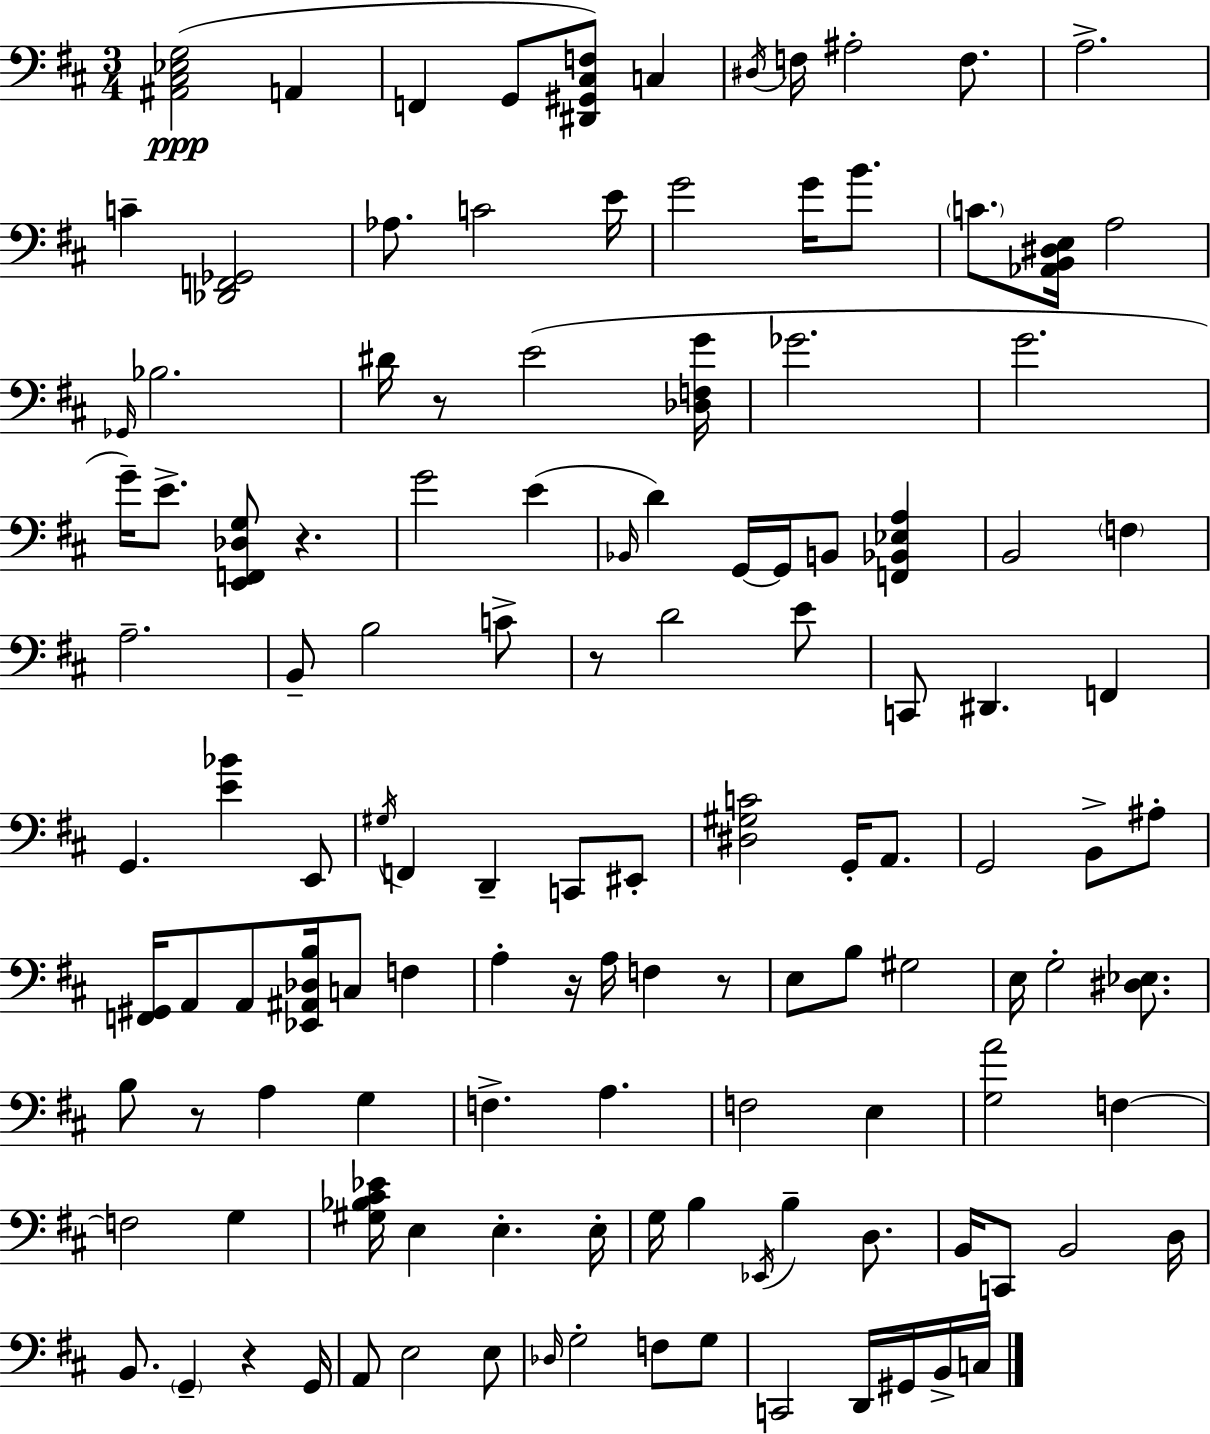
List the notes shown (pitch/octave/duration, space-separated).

[A#2,C#3,Eb3,G3]/h A2/q F2/q G2/e [D#2,G#2,C#3,F3]/e C3/q {D#3/s} F3/s A#3/h F3/e. A3/h. C4/q [Db2,F2,Gb2]/h Ab3/e. C4/h E4/s G4/h G4/s B4/e. C4/e. [Ab2,B2,D#3,E3]/s A3/h {Gb2/s} Bb3/h. D#4/s R/e E4/h [Db3,F3,G4]/s Gb4/h. G4/h. G4/s E4/e. [E2,F2,Db3,G3]/e R/q. G4/h E4/q {Bb2/s} D4/q G2/s G2/s B2/e [F2,Bb2,Eb3,A3]/q B2/h F3/q A3/h. B2/e B3/h C4/e R/e D4/h E4/e C2/e D#2/q. F2/q G2/q. [E4,Bb4]/q E2/e {G#3/s} F2/q D2/q C2/e E#2/e [D#3,G#3,C4]/h G2/s A2/e. G2/h B2/e A#3/e [F2,G#2]/s A2/e A2/e [Eb2,A#2,Db3,B3]/s C3/e F3/q A3/q R/s A3/s F3/q R/e E3/e B3/e G#3/h E3/s G3/h [D#3,Eb3]/e. B3/e R/e A3/q G3/q F3/q. A3/q. F3/h E3/q [G3,A4]/h F3/q F3/h G3/q [G#3,Bb3,C#4,Eb4]/s E3/q E3/q. E3/s G3/s B3/q {Eb2/s} B3/q D3/e. B2/s C2/e B2/h D3/s B2/e. G2/q R/q G2/s A2/e E3/h E3/e {Db3/s} G3/h F3/e G3/e C2/h D2/s G#2/s B2/s C3/s